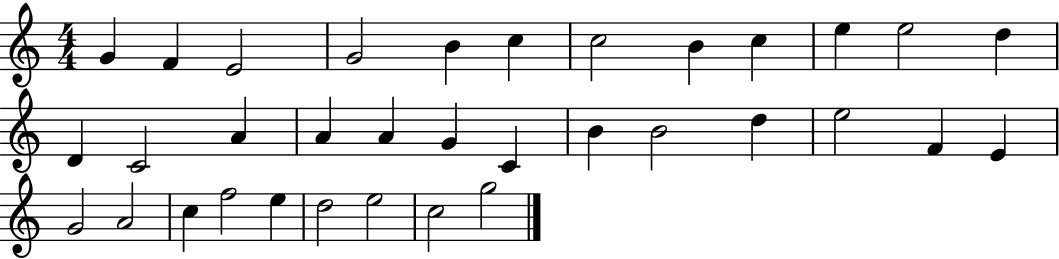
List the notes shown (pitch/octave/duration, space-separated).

G4/q F4/q E4/h G4/h B4/q C5/q C5/h B4/q C5/q E5/q E5/h D5/q D4/q C4/h A4/q A4/q A4/q G4/q C4/q B4/q B4/h D5/q E5/h F4/q E4/q G4/h A4/h C5/q F5/h E5/q D5/h E5/h C5/h G5/h